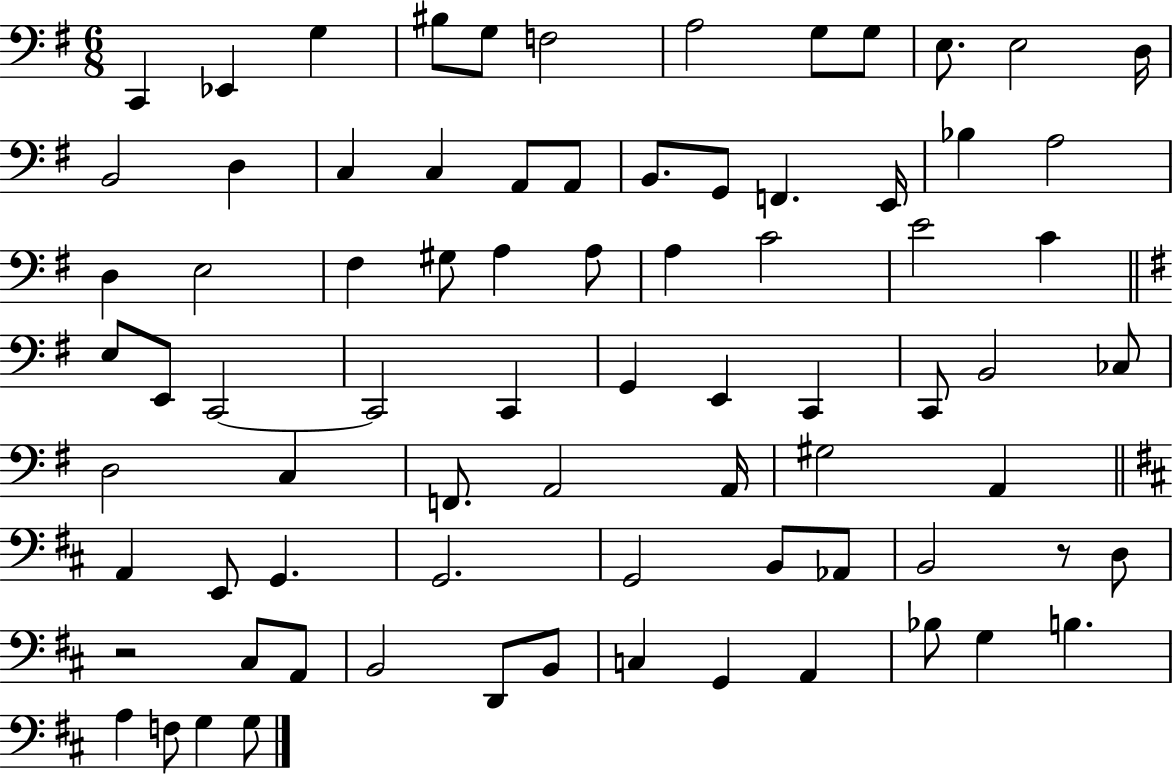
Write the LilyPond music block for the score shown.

{
  \clef bass
  \numericTimeSignature
  \time 6/8
  \key g \major
  c,4 ees,4 g4 | bis8 g8 f2 | a2 g8 g8 | e8. e2 d16 | \break b,2 d4 | c4 c4 a,8 a,8 | b,8. g,8 f,4. e,16 | bes4 a2 | \break d4 e2 | fis4 gis8 a4 a8 | a4 c'2 | e'2 c'4 | \break \bar "||" \break \key g \major e8 e,8 c,2~ | c,2 c,4 | g,4 e,4 c,4 | c,8 b,2 ces8 | \break d2 c4 | f,8. a,2 a,16 | gis2 a,4 | \bar "||" \break \key d \major a,4 e,8 g,4. | g,2. | g,2 b,8 aes,8 | b,2 r8 d8 | \break r2 cis8 a,8 | b,2 d,8 b,8 | c4 g,4 a,4 | bes8 g4 b4. | \break a4 f8 g4 g8 | \bar "|."
}